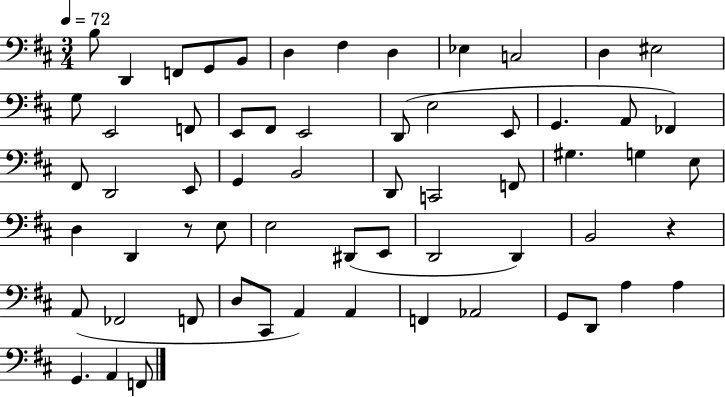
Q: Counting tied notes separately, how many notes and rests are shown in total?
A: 62